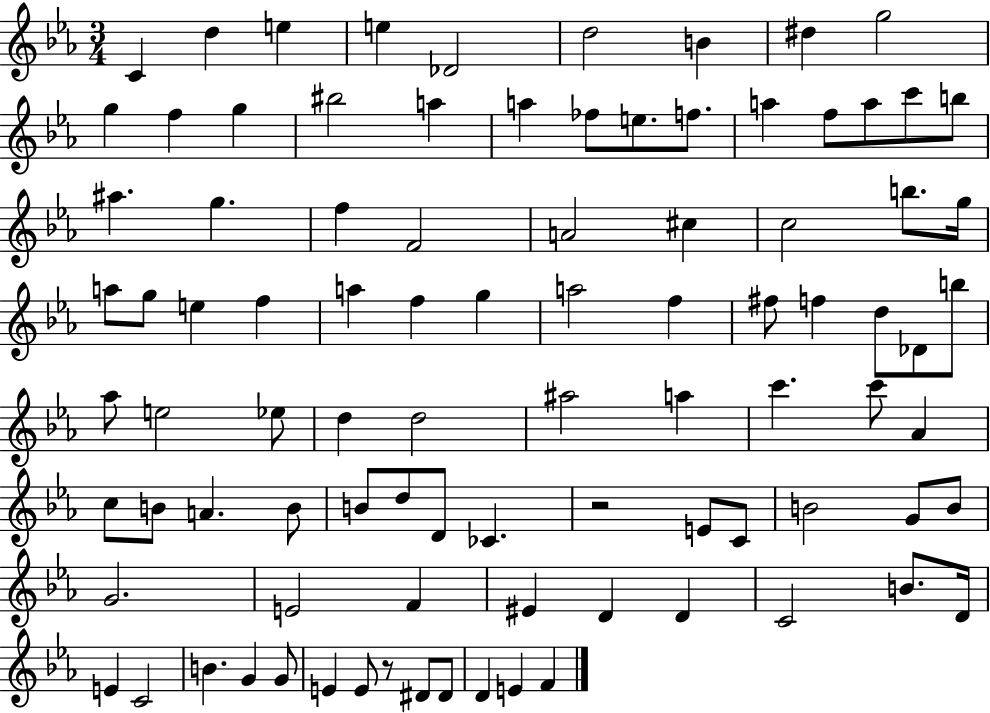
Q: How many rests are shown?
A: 2